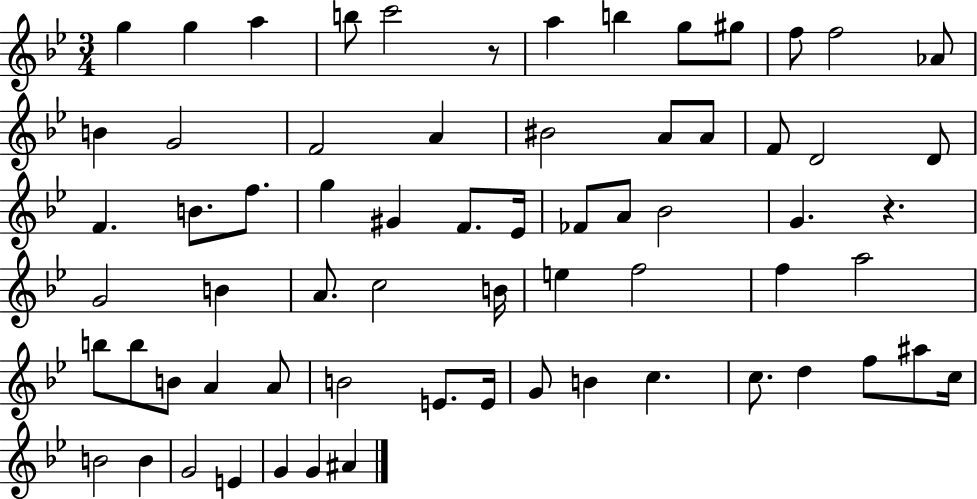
{
  \clef treble
  \numericTimeSignature
  \time 3/4
  \key bes \major
  g''4 g''4 a''4 | b''8 c'''2 r8 | a''4 b''4 g''8 gis''8 | f''8 f''2 aes'8 | \break b'4 g'2 | f'2 a'4 | bis'2 a'8 a'8 | f'8 d'2 d'8 | \break f'4. b'8. f''8. | g''4 gis'4 f'8. ees'16 | fes'8 a'8 bes'2 | g'4. r4. | \break g'2 b'4 | a'8. c''2 b'16 | e''4 f''2 | f''4 a''2 | \break b''8 b''8 b'8 a'4 a'8 | b'2 e'8. e'16 | g'8 b'4 c''4. | c''8. d''4 f''8 ais''8 c''16 | \break b'2 b'4 | g'2 e'4 | g'4 g'4 ais'4 | \bar "|."
}